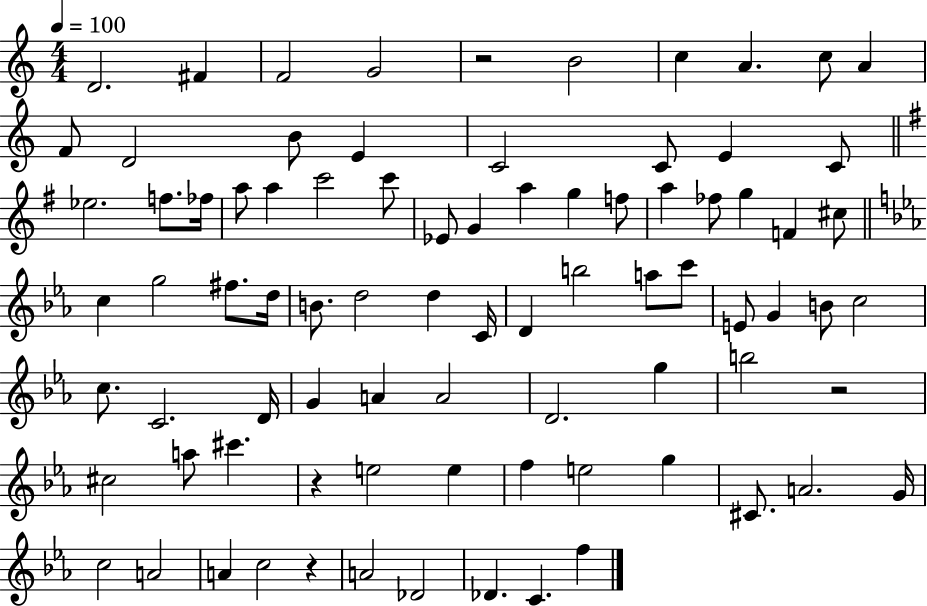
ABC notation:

X:1
T:
M:4/4
L:1/8
Q:1/4=100
K:C
D6 ^F2 | F4 G4 | z4 B4 | c2 A3 c A2 |
F D4 B E2 | C4 C E2 C ||
K:G
_e6 =f3/2 _f/2 | a a2 c'4 c' | _E G2 a2 g2 =f | a2 _f g2 =F2 ^c ||
K:Eb
c2 g4 ^f3/2 d/2 | =B3/2 d4 d2 C/2 | D2 =b4 =a c' | =E G2 =B c4 |
c3/2 C6 D/2 | G2 =A2 =A4 | D6 g2 | =b4 z4 |
^c4 =a ^c'3 | z2 =e4 =e2 | f2 =e4 g2 | ^C3/2 =A6 G/2 |
c4 =A4 | =A2 c4 z2 | =A4 _D4 | _D3 C3 f2 |]